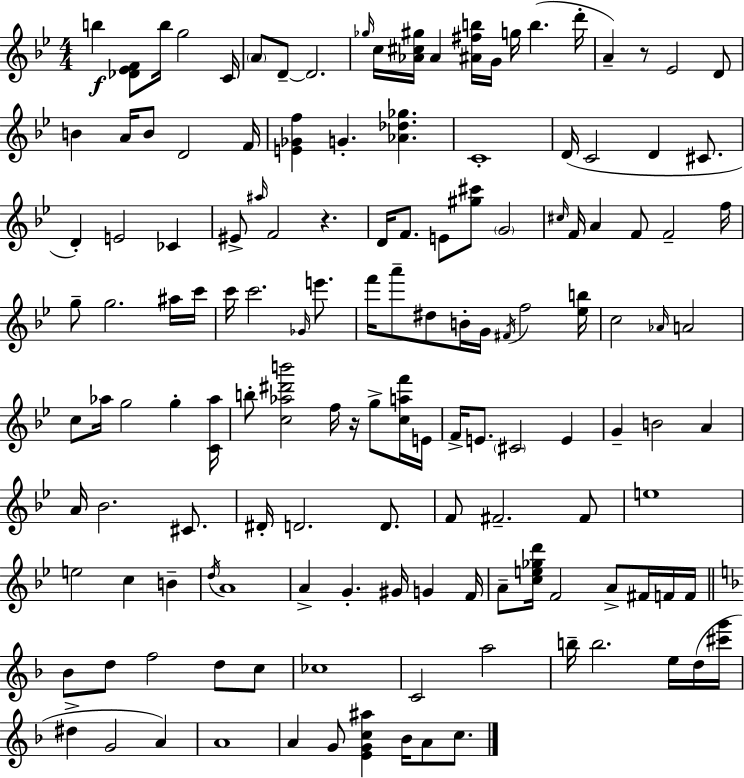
{
  \clef treble
  \numericTimeSignature
  \time 4/4
  \key bes \major
  b''4\f <des' ees' f'>8 b''16 g''2 c'16 | \parenthesize a'8 d'8--~ d'2. | \grace { ges''16 } c''16 <aes' cis'' gis''>16 aes'4 <ais' fis'' b''>16 g'16 g''16 b''4.( d'''16-. | a'4--) r8 ees'2 d'8 | \break b'4 a'16 b'8 d'2 f'16 | <e' ges' f''>4 g'4.-. <aes' des'' ges''>4. | c'1-. | d'16( c'2 d'4 cis'8. | \break d'4-.) e'2 ces'4 | eis'8-> \grace { ais''16 } f'2 r4. | d'16 f'8. e'8 <gis'' cis'''>8 \parenthesize g'2 | \grace { cis''16 } f'16 a'4 f'8 f'2-- f''16 | \break g''8-- g''2. ais''16 c'''16 | c'''16 c'''2. \grace { ges'16 } e'''8. | f'''16 a'''8-- dis''8 b'16-. g'16 \acciaccatura { fis'16 } f''2 <ees'' b''>16 | c''2 \grace { aes'16 } a'2 | \break c''8 aes''16 g''2 g''4-. <c' aes''>16 | b''8-. <c'' aes'' dis''' b'''>2 f''16 r16 g''8-> <c'' a'' f'''>16 e'16 | f'16-> e'8. \parenthesize cis'2 e'4 | g'4-- b'2 a'4 | \break a'16 bes'2. cis'8. | dis'16-. d'2. d'8. | f'8 fis'2.-- fis'8 | e''1 | \break e''2 c''4 b'4-- | \acciaccatura { d''16 } a'1 | a'4-> g'4.-. gis'16 g'4 f'16 | a'8-- <c'' e'' ges'' d'''>16 f'2 a'8-> fis'16 f'16 f'16 | \break \bar "||" \break \key d \minor bes'8 d''8 f''2 d''8 c''8 | ces''1 | c'2 a''2 | b''16-- b''2. e''16 d''16( <cis''' g'''>16 | \break dis''4-> g'2 a'4) | a'1 | a'4 g'8 <e' g' c'' ais''>4 bes'16 a'8 c''8. | \bar "|."
}